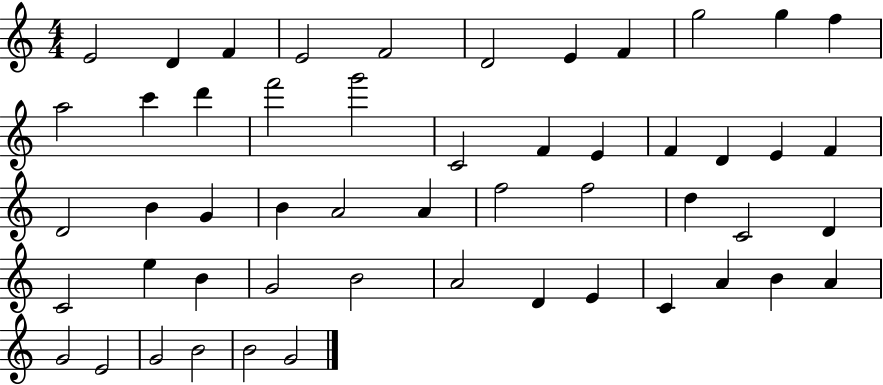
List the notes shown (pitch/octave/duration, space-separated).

E4/h D4/q F4/q E4/h F4/h D4/h E4/q F4/q G5/h G5/q F5/q A5/h C6/q D6/q F6/h G6/h C4/h F4/q E4/q F4/q D4/q E4/q F4/q D4/h B4/q G4/q B4/q A4/h A4/q F5/h F5/h D5/q C4/h D4/q C4/h E5/q B4/q G4/h B4/h A4/h D4/q E4/q C4/q A4/q B4/q A4/q G4/h E4/h G4/h B4/h B4/h G4/h